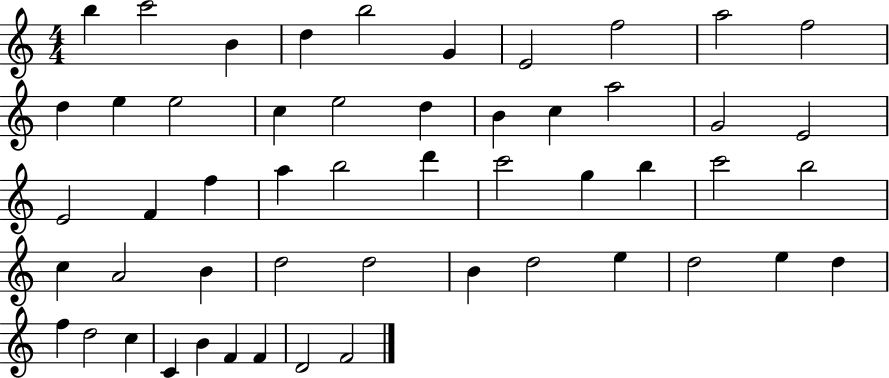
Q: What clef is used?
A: treble